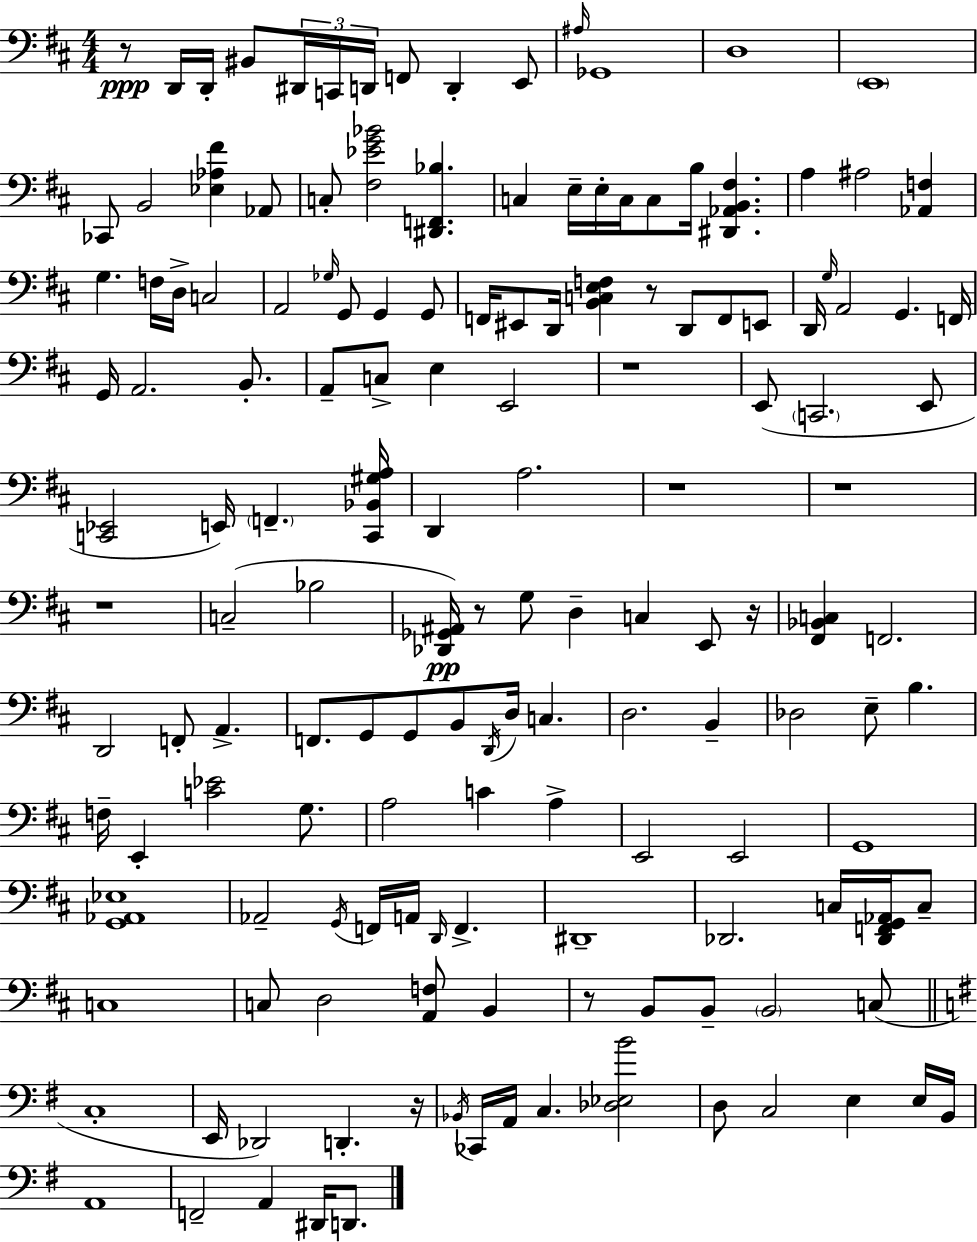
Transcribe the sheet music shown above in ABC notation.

X:1
T:
M:4/4
L:1/8
K:D clef=bass
!ppp!z D,,/2 .D,,/2 ^B,, (3^D,,/2 =C,,/2 =D,,/2 =F,, .=D,,2 E,, | {^A,/2} _G,,8 | D,8 | E,,8 |
_C,, B,,4 [_E,_A,F]2 _A,, | .=C, [F,_EG_B]4 [^D,,=F,,_B,]3 | =C,2 !tenuto!E,/2 .E,/2 =C,/2 =C, B,/2 [^D,,_A,,B,,F,]3 | A,2 ^A,4 [_A,,=F,]2 |
G,3 =F,/2 !accent!D,/2 =C,4 | A,,4 {_G,/2} =G,, =G,,2 =G,, | =F,,/2 ^E,, D,,/2 [B,,=C,=E,=F,]2 z D,, =F,, =E,, | D,,/2 {G,/2} A,,4 G,,3 =F,,/2 |
G,,/2 A,,6 .B,,3/2 | !tenuto!A,, !accent!=C, E,2 E,,4 | z8 | (E,, =C,,6 E,, |
[=C,,_E,,]4 =E,,/2) !tenuto!=F,,3 [=C,,_B,,^G,A,]/2 | D,,2 A,6 | z8 | z8 |
z8 | (!tenuto!=C,4 _B,4 | !pp![_D,,_G,,^A,,]/2) z =G, !tenuto!=D,2 =C,2 E,, z/2 | [F,,_B,,=C,]2 =F,,6 |
D,,4 .=F,, !accent!A,,3 | =F,,3/2 G,, G,, B,, {/D,,/2} D,/2 =C,3 | D,6 !tenuto!B,,2 | _D,4 !tenuto!E, B,3 |
!tenuto!=F,/2 .E,,2 [=C_E]4 G,3/2 | A,4 =C2 !accent!A,2 | E,,4 E,,4 | G,,8 |
[G,,_A,,_E,]8 | !tenuto!_A,,4 {/G,,/2} =F,,/2 =A,,/2 {D,,/2} !accent!=F,,3 | !tenuto!^D,,8 | _D,,6 =C,/2 [_D,,=F,,G,,_A,,]/2 !tenuto!=C, |
=C,8 | =C, D,4 [A,,=F,] B,,2 | z B,, !tenuto!B,, B,,4 (=C, ||
K:G clef=bass
.C,8 | E,,/2 _D,,4) .=D,,3 z/2 | {/_B,,/2} _C,,/2 A,,/2 =C,3 [_D,_E,=B]4 | D, C,4 E,2 E,/2 B,,/2 |
A,,8 | !tenuto!=F,,4 A,,2 ^D,,/2 =D,,3/2 |]